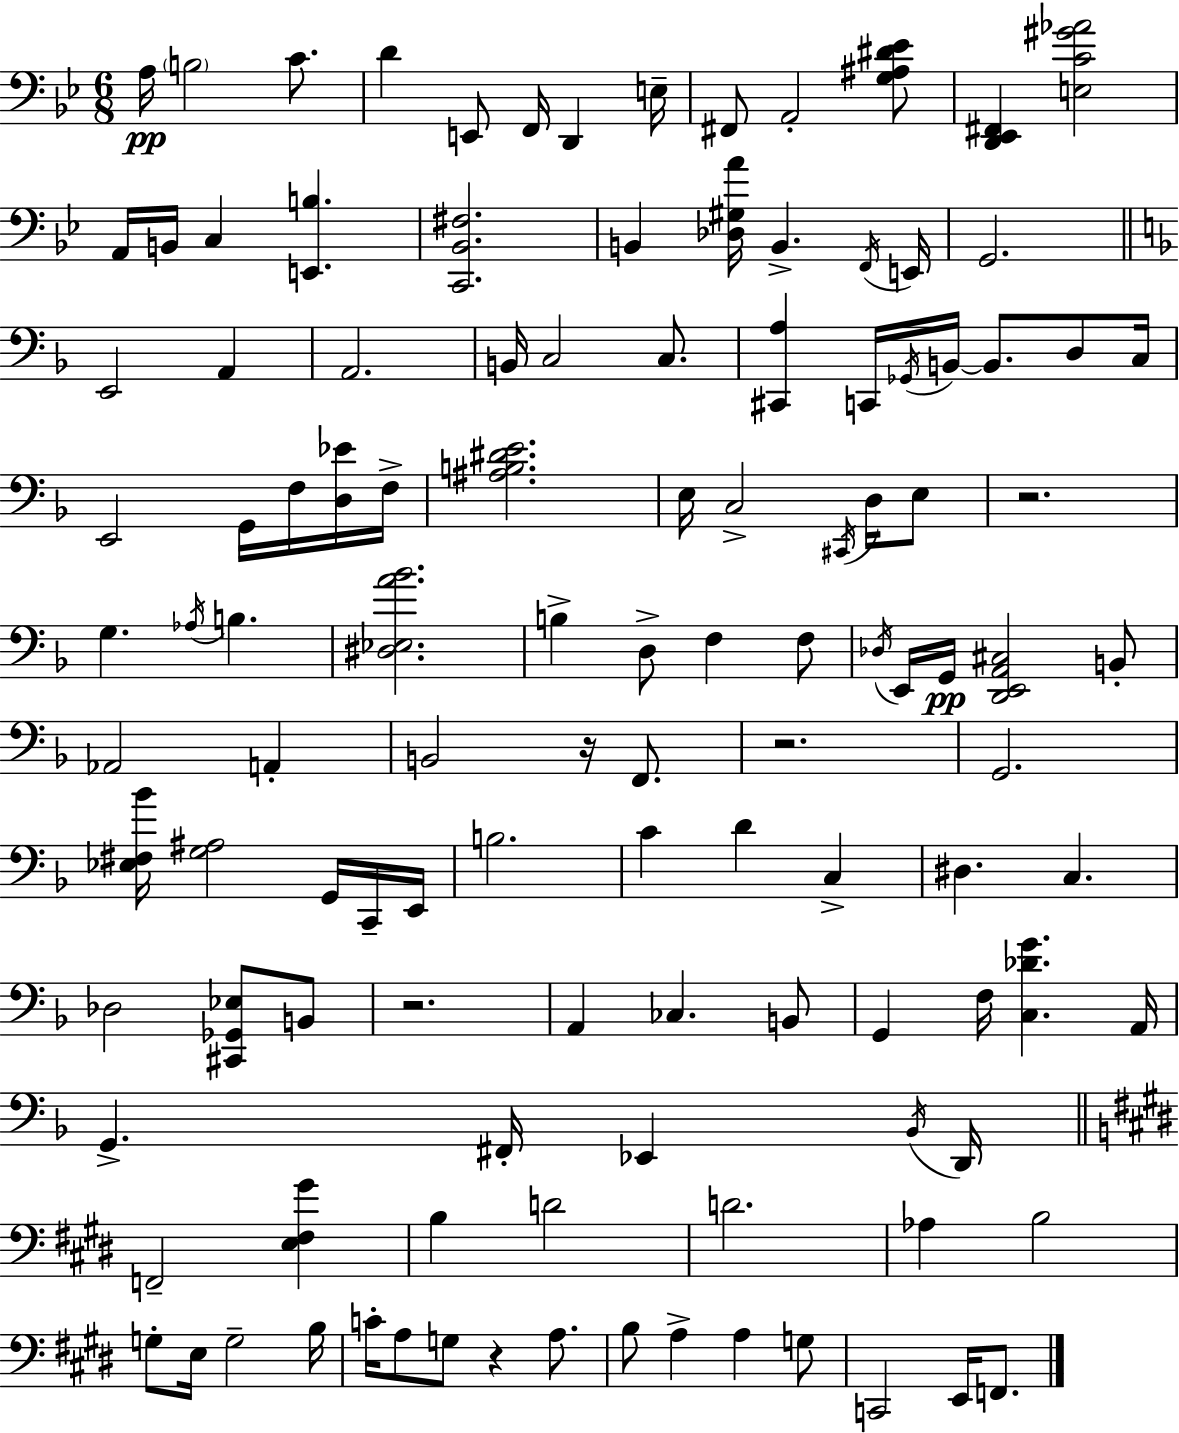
A3/s B3/h C4/e. D4/q E2/e F2/s D2/q E3/s F#2/e A2/h [G3,A#3,D#4,Eb4]/e [D2,Eb2,F#2]/q [E3,C4,G#4,Ab4]/h A2/s B2/s C3/q [E2,B3]/q. [C2,Bb2,F#3]/h. B2/q [Db3,G#3,A4]/s B2/q. {F2/s} E2/s G2/h. E2/h A2/q A2/h. B2/s C3/h C3/e. [C#2,A3]/q C2/s {Gb2/s} B2/s B2/e. D3/e C3/s E2/h G2/s F3/s [D3,Eb4]/s F3/s [A#3,B3,D#4,E4]/h. E3/s C3/h {C#2/s} D3/s E3/e R/h. G3/q. {Ab3/s} B3/q. [D#3,Eb3,A4,Bb4]/h. B3/q D3/e F3/q F3/e {Db3/s} E2/s G2/s [D2,E2,A2,C#3]/h B2/e Ab2/h A2/q B2/h R/s F2/e. R/h. G2/h. [Eb3,F#3,Bb4]/s [G3,A#3]/h G2/s C2/s E2/s B3/h. C4/q D4/q C3/q D#3/q. C3/q. Db3/h [C#2,Gb2,Eb3]/e B2/e R/h. A2/q Cb3/q. B2/e G2/q F3/s [C3,Db4,G4]/q. A2/s G2/q. F#2/s Eb2/q {Bb2/s} D2/s F2/h [E3,F#3,G#4]/q B3/q D4/h D4/h. Ab3/q B3/h G3/e E3/s G3/h B3/s C4/s A3/e G3/e R/q A3/e. B3/e A3/q A3/q G3/e C2/h E2/s F2/e.